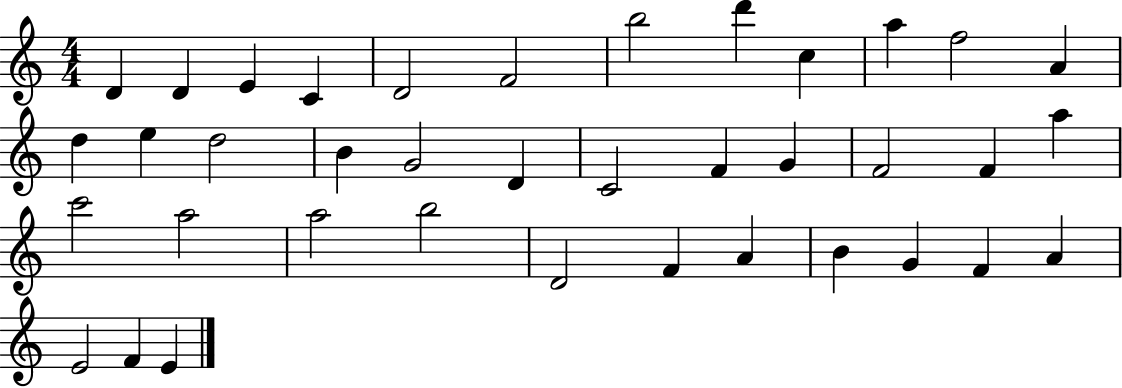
D4/q D4/q E4/q C4/q D4/h F4/h B5/h D6/q C5/q A5/q F5/h A4/q D5/q E5/q D5/h B4/q G4/h D4/q C4/h F4/q G4/q F4/h F4/q A5/q C6/h A5/h A5/h B5/h D4/h F4/q A4/q B4/q G4/q F4/q A4/q E4/h F4/q E4/q